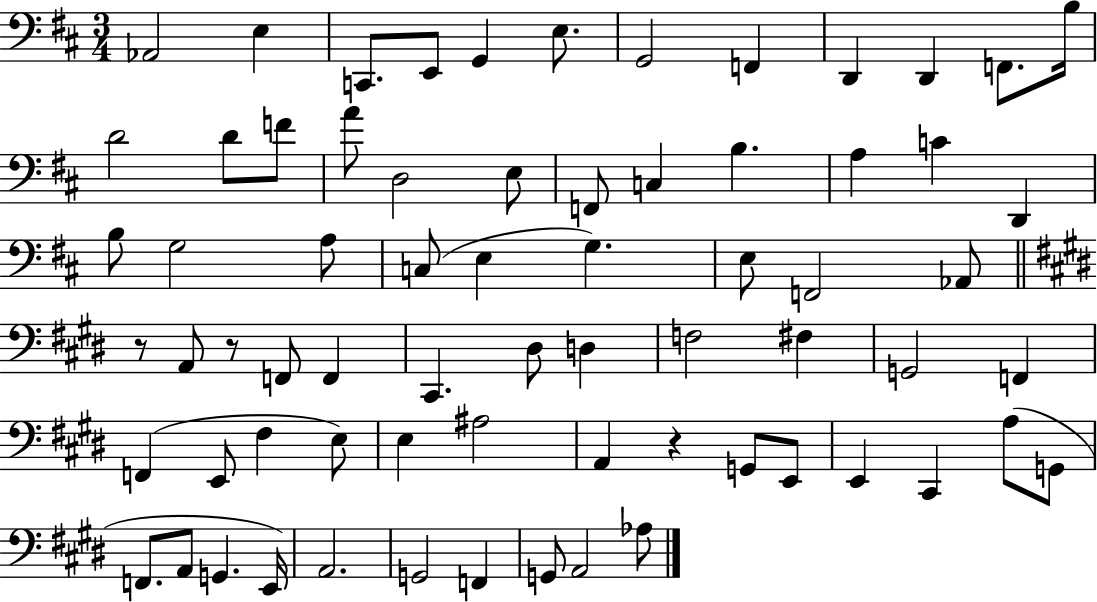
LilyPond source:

{
  \clef bass
  \numericTimeSignature
  \time 3/4
  \key d \major
  aes,2 e4 | c,8. e,8 g,4 e8. | g,2 f,4 | d,4 d,4 f,8. b16 | \break d'2 d'8 f'8 | a'8 d2 e8 | f,8 c4 b4. | a4 c'4 d,4 | \break b8 g2 a8 | c8( e4 g4.) | e8 f,2 aes,8 | \bar "||" \break \key e \major r8 a,8 r8 f,8 f,4 | cis,4. dis8 d4 | f2 fis4 | g,2 f,4 | \break f,4( e,8 fis4 e8) | e4 ais2 | a,4 r4 g,8 e,8 | e,4 cis,4 a8( g,8 | \break f,8. a,8 g,4. e,16) | a,2. | g,2 f,4 | g,8 a,2 aes8 | \break \bar "|."
}